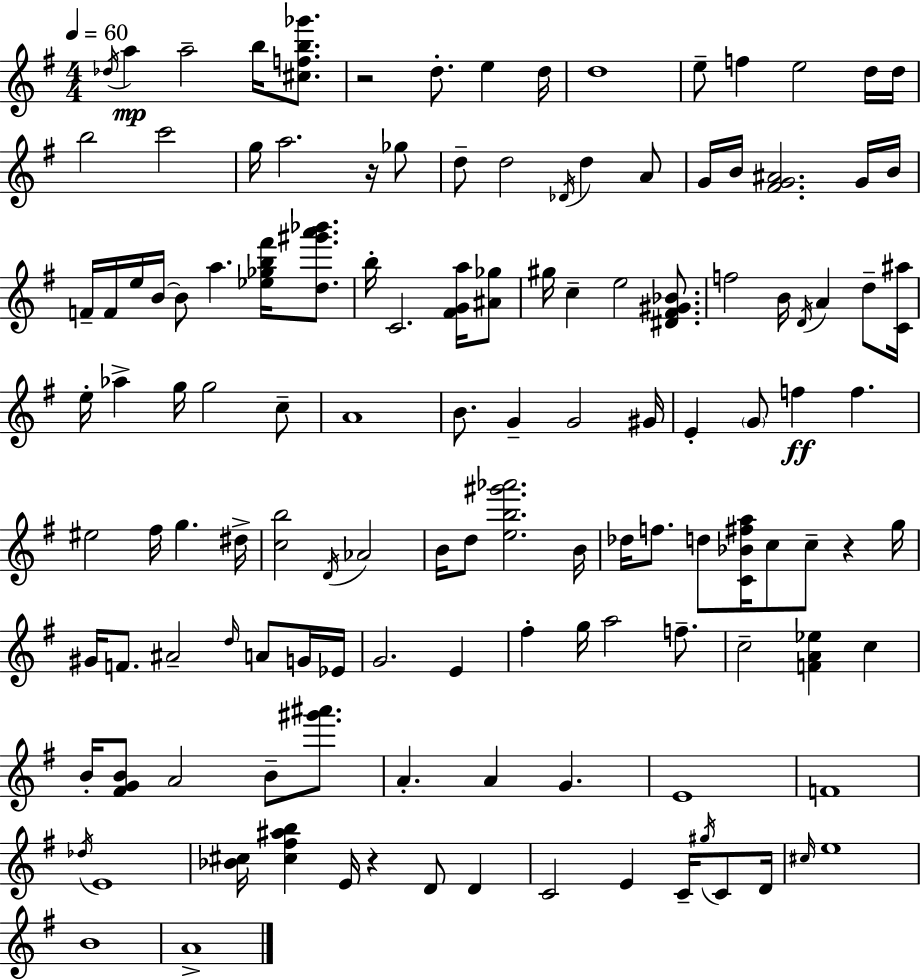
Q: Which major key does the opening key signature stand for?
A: G major